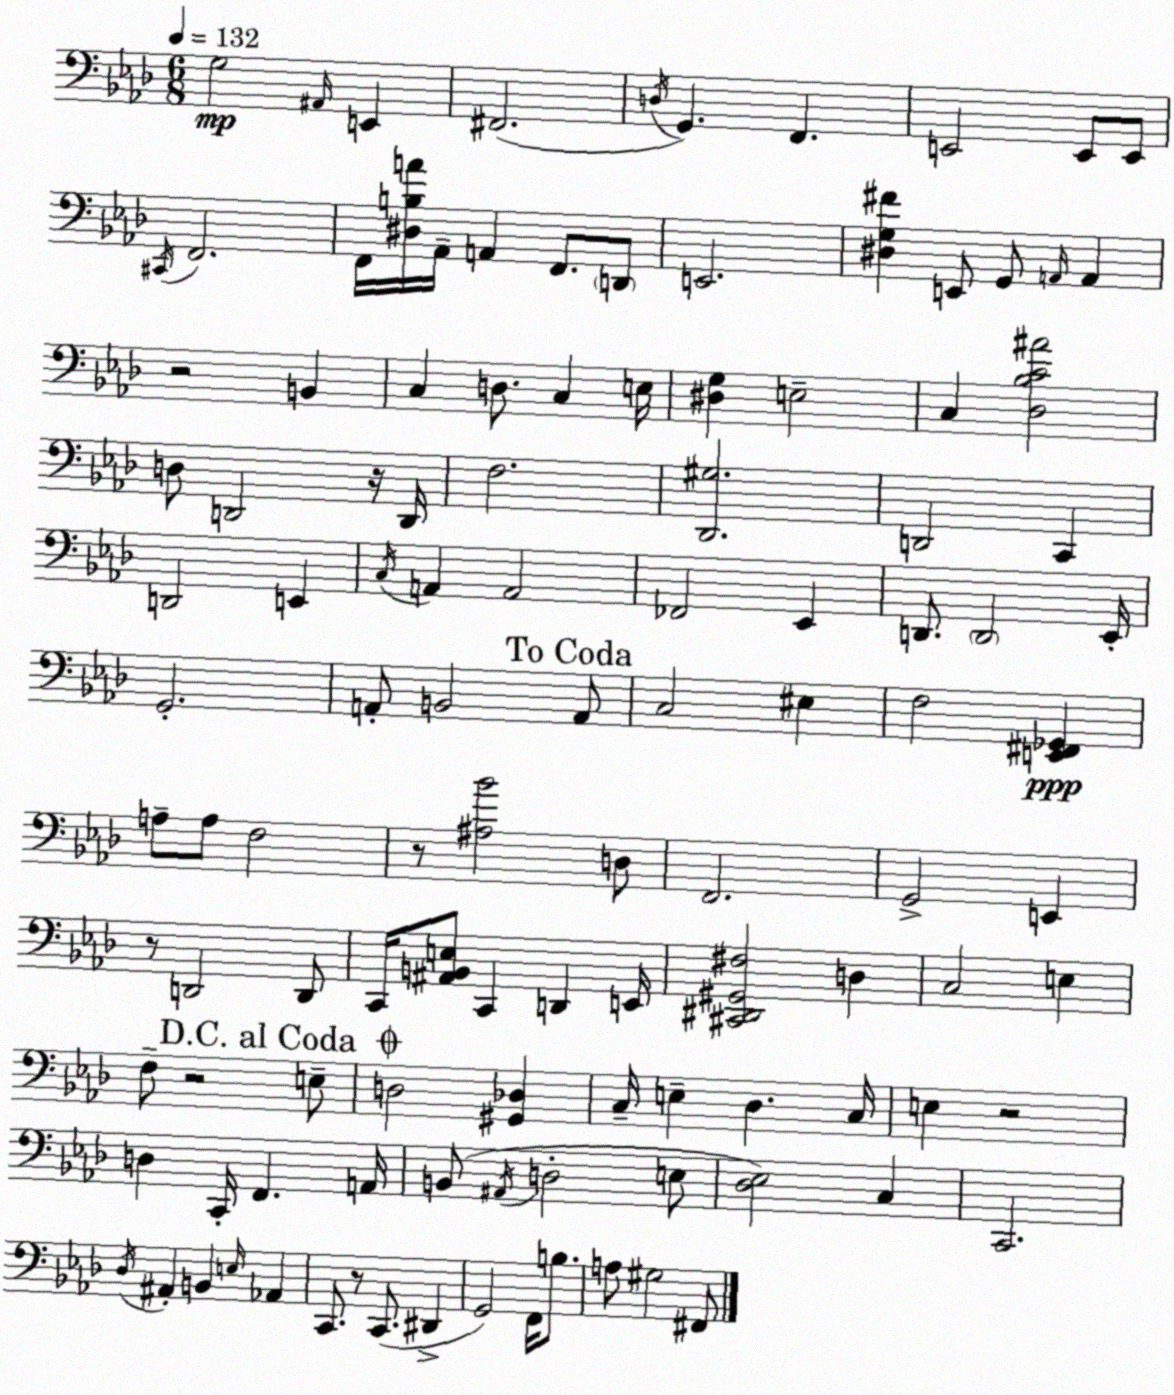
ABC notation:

X:1
T:
M:6/8
L:1/8
Q:1/4=132
K:Fm clef=bass
!mp!G,4 {^A,,/2} =E,,2 | (^F,,6 | {/=D,/2} G,,3) F,,3 | =E,,4 =E,, =E,, |
{/^C,,/2} F,,6 | F,,/2 [^D,=B,=A]/2 !tenuto!_A,,/2 =A,,2 F,,3/2 =D,, | =E,,6 | [^D,G,^F]2 =E,, G,, {=A,,/2} =A,,2 |
z4 =B,,2 | C,2 =D,3/2 C,2 =E,/2 | [^D,G,]2 !tenuto!=E,4 | C,2 [D,B,C^A]4 |
=D, =D,,4 z/2 =D,,/2 | F,6 | [D,,^G,]6 | =D,,4 C,,2 |
=D,,4 =E,,2 | {/C,/2} =A,,2 =A,,4 | _F,,4 E,,2 | =D,,3/2 =D,,4 .E,,/2 |
.G,,6 | .=A,, =B,,4 =A,, "^To Coda"| C,4 ^E,2 | F,4 !ppp![=E,,^F,,_G,,]2 |
!tenuto!=A, =A, F,4 | z [^A,B]4 =D, | F,,6 | !accent!G,,4 =E,,2 |
z =D,,4 =D,, | C,,/2 [^A,,=B,,=E,] C,,2 =D,,2 =E,,/2 | [^C,,^D,,^G,,^F,]4 =D,2 | C,4 =E,2 |
!tenuto!F, z4 !tenuto!=E, "^D.C. al Coda"| !coda!=D,4 [^G,,_D,]2 | !tenuto!C,/2 !tenuto!=E,2 D,3 C,/2 | =E,2 z4 |
=D,2 .C,,/2 F,,3 =A,,/2 | (=B,, {/^A,,/2} .=D,4 =E, | [D,E,]4) C,2 | C,,6 |
{/D,/2} .^A,,2 =B,,2 {=E,/2} _A,,2 | C,,3/2 z (C,,3/2 !accent!^D,,2 | G,,4) F,,/2 =B,3/2 | =A, ^G,4 ^F,, |]